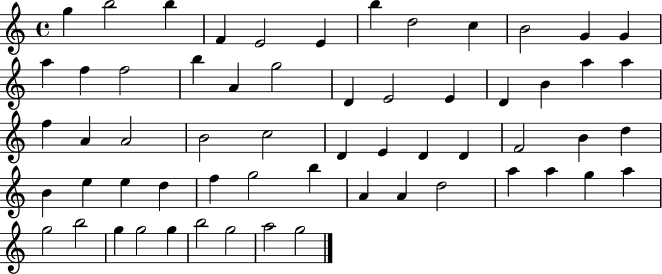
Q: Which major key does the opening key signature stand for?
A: C major